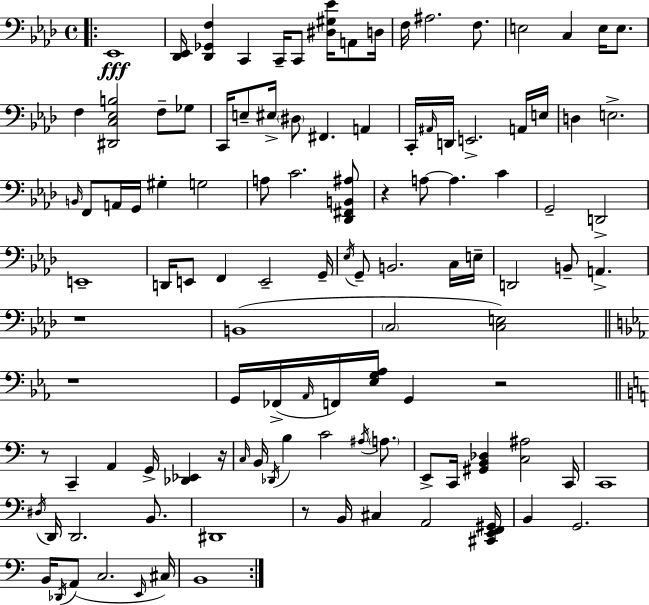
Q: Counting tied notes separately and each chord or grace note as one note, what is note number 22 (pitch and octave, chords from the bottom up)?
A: E3